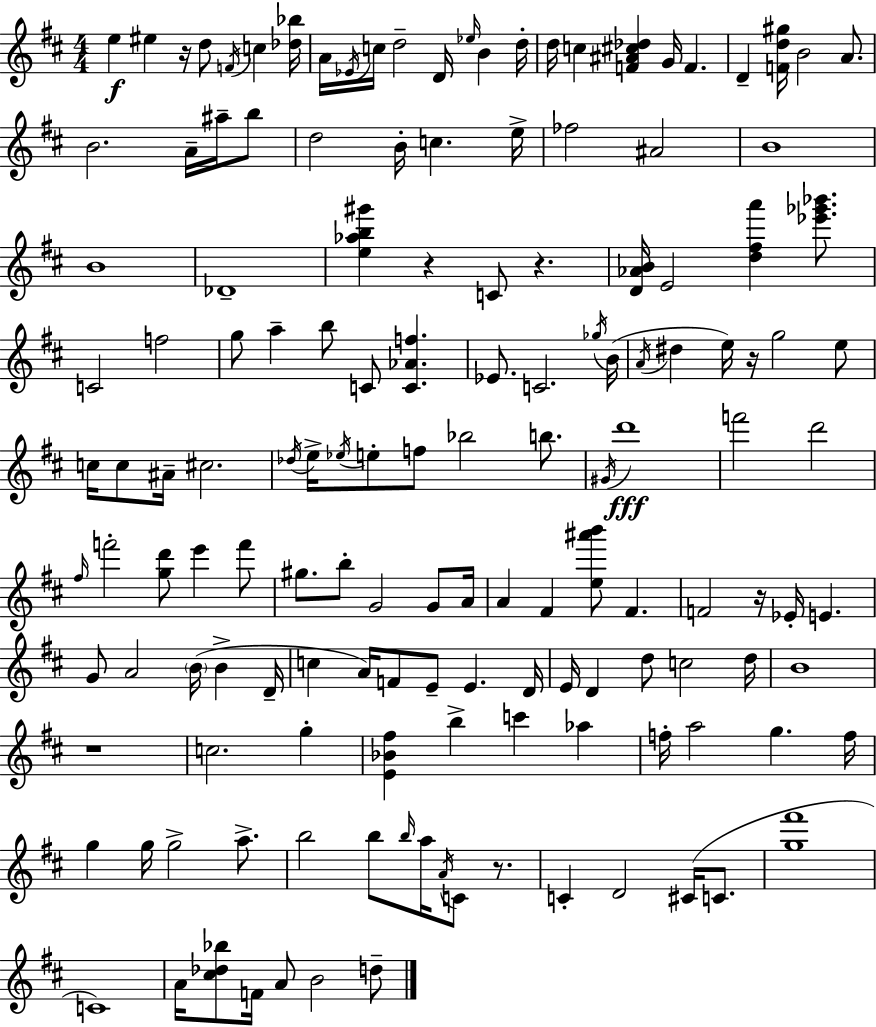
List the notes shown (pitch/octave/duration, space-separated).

E5/q E#5/q R/s D5/e {F4/s} C5/q [Db5,Bb5]/s A4/s {Eb4/s} C5/s D5/h D4/s {Eb5/s} B4/q D5/s D5/s C5/q [F4,A#4,C#5,Db5]/q G4/s F4/q. D4/q [F4,D5,G#5]/s B4/h A4/e. B4/h. A4/s A#5/s B5/e D5/h B4/s C5/q. E5/s Fb5/h A#4/h B4/w B4/w Db4/w [E5,Ab5,B5,G#6]/q R/q C4/e R/q. [D4,Ab4,B4]/s E4/h [D5,F#5,A6]/q [Eb6,Gb6,Bb6]/e. C4/h F5/h G5/e A5/q B5/e C4/e [C4,Ab4,F5]/q. Eb4/e. C4/h. {Gb5/s} B4/s {A4/s} D#5/q E5/s R/s G5/h E5/e C5/s C5/e A#4/s C#5/h. {Db5/s} E5/s {Eb5/s} E5/e F5/e Bb5/h B5/e. {G#4/s} D6/w F6/h D6/h {F#5/s} F6/h [G5,D6]/e E6/q F6/e G#5/e. B5/e G4/h G4/e A4/s A4/q F#4/q [E5,A#6,B6]/e F#4/q. F4/h R/s Eb4/s E4/q. G4/e A4/h B4/s B4/q D4/s C5/q A4/s F4/e E4/e E4/q. D4/s E4/s D4/q D5/e C5/h D5/s B4/w R/w C5/h. G5/q [E4,Bb4,F#5]/q B5/q C6/q Ab5/q F5/s A5/h G5/q. F5/s G5/q G5/s G5/h A5/e. B5/h B5/e {B5/s} A5/s {A4/s} C4/e R/e. C4/q D4/h C#4/s C4/e. [G5,F#6]/w C4/w A4/s [C#5,Db5,Bb5]/e F4/s A4/e B4/h D5/e